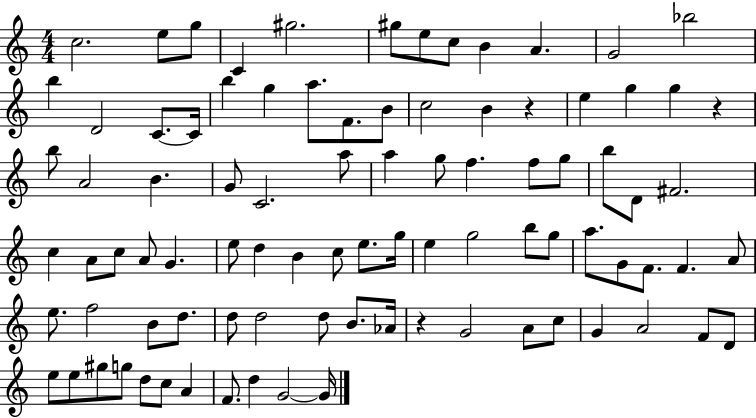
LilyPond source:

{
  \clef treble
  \numericTimeSignature
  \time 4/4
  \key c \major
  c''2. e''8 g''8 | c'4 gis''2. | gis''8 e''8 c''8 b'4 a'4. | g'2 bes''2 | \break b''4 d'2 c'8.~ c'16 | b''4 g''4 a''8. f'8. b'8 | c''2 b'4 r4 | e''4 g''4 g''4 r4 | \break b''8 a'2 b'4. | g'8 c'2. a''8 | a''4 g''8 f''4. f''8 g''8 | b''8 d'8 fis'2. | \break c''4 a'8 c''8 a'8 g'4. | e''8 d''4 b'4 c''8 e''8. g''16 | e''4 g''2 b''8 g''8 | a''8. g'8 f'8. f'4. a'8 | \break e''8. f''2 b'8 d''8. | d''8 d''2 d''8 b'8. aes'16 | r4 g'2 a'8 c''8 | g'4 a'2 f'8 d'8 | \break e''8 e''8 gis''8 g''8 d''8 c''8 a'4 | f'8. d''4 g'2~ g'16 | \bar "|."
}